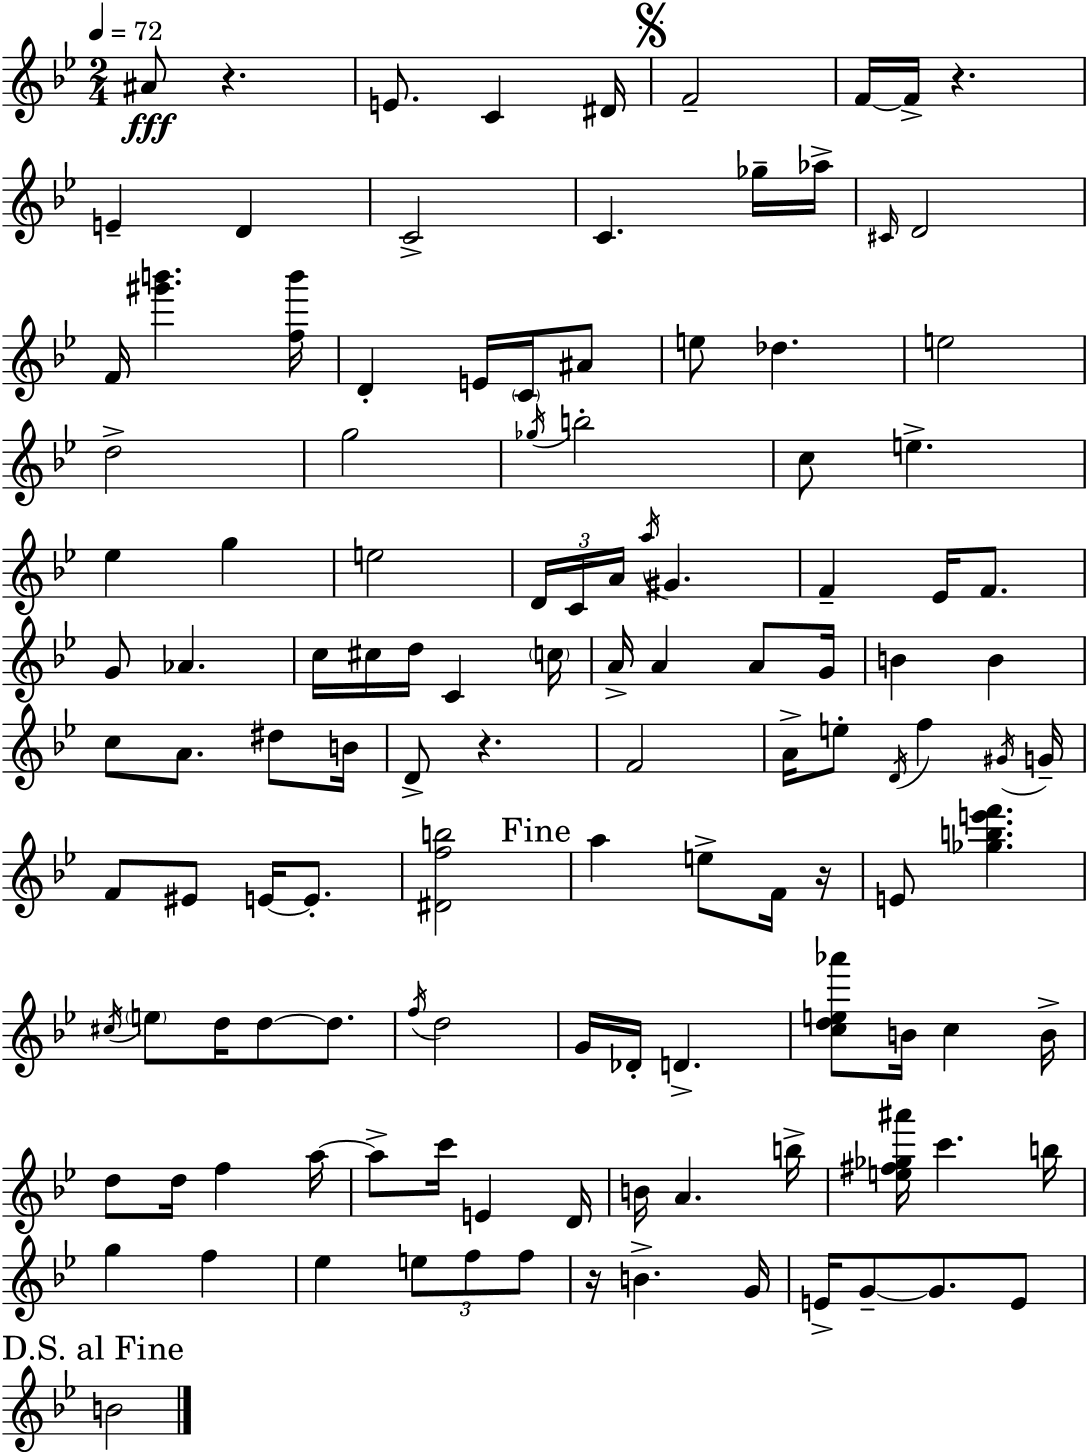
{
  \clef treble
  \numericTimeSignature
  \time 2/4
  \key g \minor
  \tempo 4 = 72
  ais'8\fff r4. | e'8. c'4 dis'16 | \mark \markup { \musicglyph "scripts.segno" } f'2-- | f'16~ f'16-> r4. | \break e'4-- d'4 | c'2-> | c'4. ges''16-- aes''16-> | \grace { cis'16 } d'2 | \break f'16 <gis''' b'''>4. <f'' b'''>16 | d'4-. e'16 \parenthesize c'16 ais'8 | e''8 des''4. | e''2 | \break d''2-> | g''2 | \acciaccatura { ges''16 } b''2-. | c''8 e''4.-> | \break ees''4 g''4 | e''2 | \tuplet 3/2 { d'16 c'16 a'16 } \acciaccatura { a''16 } gis'4. | f'4-- ees'16 f'8. | \break g'8 aes'4. | c''16 cis''16 d''16 c'4 \parenthesize c''16 | a'16-> a'4 a'8 g'16 | b'4 b'4 | \break c''8 a'8. dis''8 b'16 | d'8-> r4. | f'2 | a'16-> e''8-. \acciaccatura { d'16 } f''4 \acciaccatura { gis'16 } g'16-- | \break f'8 eis'8 e'16~ e'8.-. | <dis' f'' b''>2 | \once \override Score.RehearsalMark.break-visibility = #begin-of-line-invisible \once \override Score.RehearsalMark.self-alignment-X = #RIGHT \mark "Fine" a''4 e''8-> f'16 r16 | e'8 <ges'' b'' e''' f'''>4. | \break \acciaccatura { cis''16 } \parenthesize e''8 d''16 d''8~ d''8. | \acciaccatura { f''16 } d''2 | g'16 des'16-. d'4.-> | <c'' d'' e'' aes'''>8 b'16 c''4 b'16-> | \break d''8 d''16 f''4 a''16~ | a''8-> c'''16 e'4 d'16 | b'16 a'4. b''16-> | <e'' fis'' ges'' ais'''>16 c'''4. b''16 | \break g''4 f''4 | ees''4 \tuplet 3/2 { e''8 f''8 f''8 } | r16 b'4.-> g'16 | e'16-> g'8--~ g'8. e'8 | \break b'2 | \once \override Score.RehearsalMark.break-visibility = #begin-of-line-invisible \once \override Score.RehearsalMark.self-alignment-X = #RIGHT \mark "D.S. al Fine" \bar "|."
}